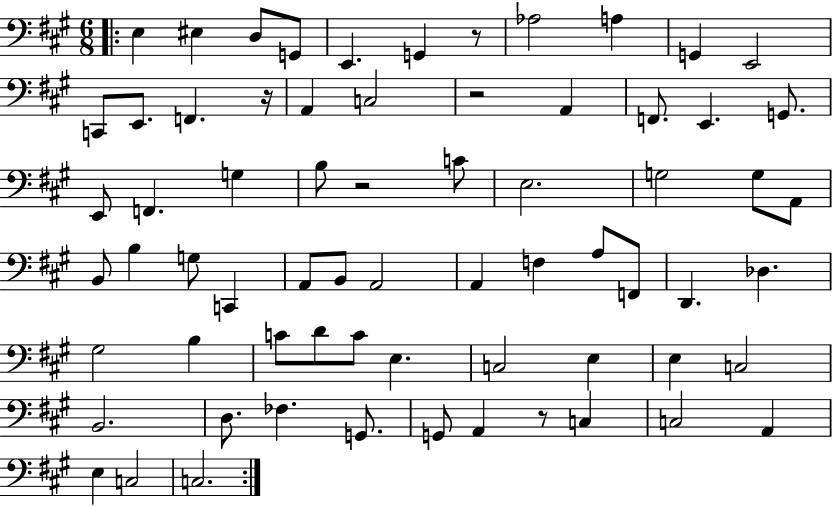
{
  \clef bass
  \numericTimeSignature
  \time 6/8
  \key a \major
  \repeat volta 2 { \bar ".|:" e4 eis4 d8 g,8 | e,4. g,4 r8 | aes2 a4 | g,4 e,2 | \break c,8 e,8. f,4. r16 | a,4 c2 | r2 a,4 | f,8. e,4. g,8. | \break e,8 f,4. g4 | b8 r2 c'8 | e2. | g2 g8 a,8 | \break b,8 b4 g8 c,4 | a,8 b,8 a,2 | a,4 f4 a8 f,8 | d,4. des4. | \break gis2 b4 | c'8 d'8 c'8 e4. | c2 e4 | e4 c2 | \break b,2. | d8. fes4. g,8. | g,8 a,4 r8 c4 | c2 a,4 | \break e4 c2 | c2. | }
}